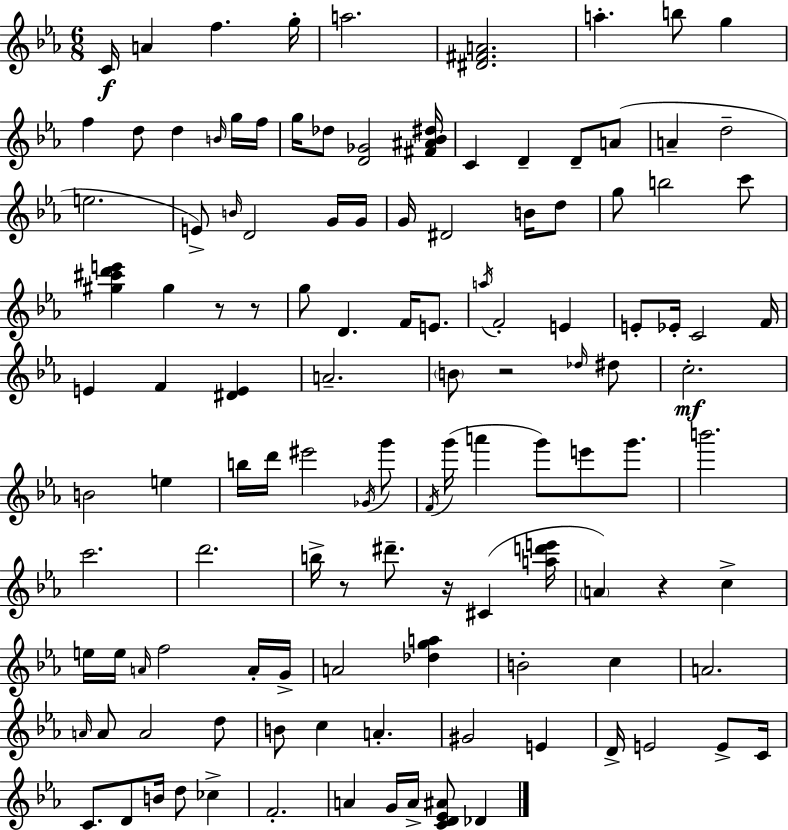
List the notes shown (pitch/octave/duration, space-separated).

C4/s A4/q F5/q. G5/s A5/h. [D#4,F#4,A4]/h. A5/q. B5/e G5/q F5/q D5/e D5/q {B4/s} G5/s F5/s G5/s Db5/e [D4,Gb4]/h [F#4,A#4,Bb4,D#5]/s C4/q D4/q D4/e A4/e A4/q D5/h E5/h. E4/e {B4/s} D4/h G4/s G4/s G4/s D#4/h B4/s D5/e G5/e B5/h C6/e [G#5,C#6,D6,E6]/q G#5/q R/e R/e G5/e D4/q. F4/s E4/e. {A5/s} F4/h E4/q E4/e Eb4/s C4/h F4/s E4/q F4/q [D#4,E4]/q A4/h. B4/e R/h {Db5/s} D#5/e C5/h. B4/h E5/q B5/s D6/s E#6/h {Gb4/s} G6/e {F4/s} G6/s A6/q G6/e E6/e G6/e. B6/h. C6/h. D6/h. B5/s R/e D#6/e. R/s C#4/q [A5,D6,E6]/s A4/q R/q C5/q E5/s E5/s {A4/s} F5/h A4/s G4/s A4/h [Db5,G5,A5]/q B4/h C5/q A4/h. {A4/s} A4/e A4/h D5/e B4/e C5/q A4/q. G#4/h E4/q D4/s E4/h E4/e C4/s C4/e. D4/e B4/s D5/e Cb5/q F4/h. A4/q G4/s A4/s [C4,D4,Eb4,A#4]/e Db4/q